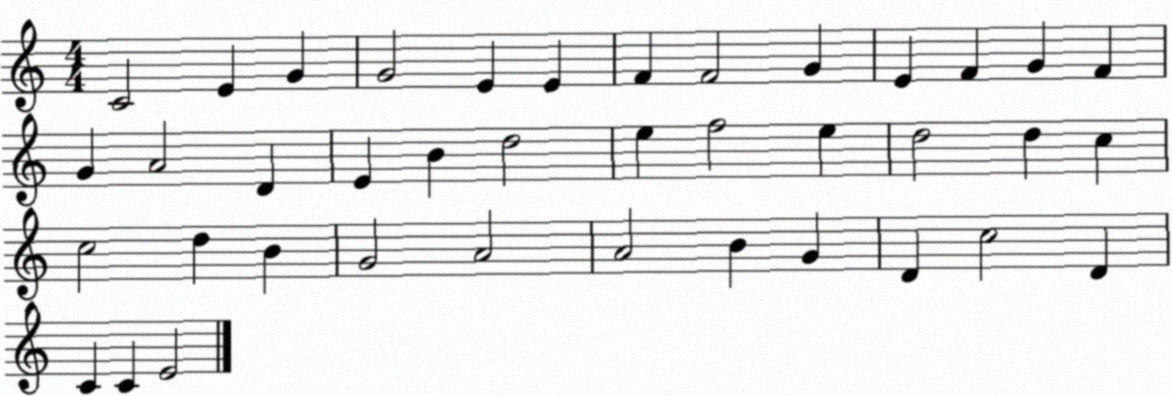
X:1
T:
M:4/4
L:1/8
K:C
C4 E2 G2 | G4 E2 E2 | F2 F4 G2 | E2 F2 G2 F2 |
G2 A4 D2 | E2 B2 d4 | e2 f4 e2 | d4 d2 c2 |
c4 d2 B2 | G4 A4 | A4 B2 G2 | D2 c4 D2 |
C2 C2 E4 |]